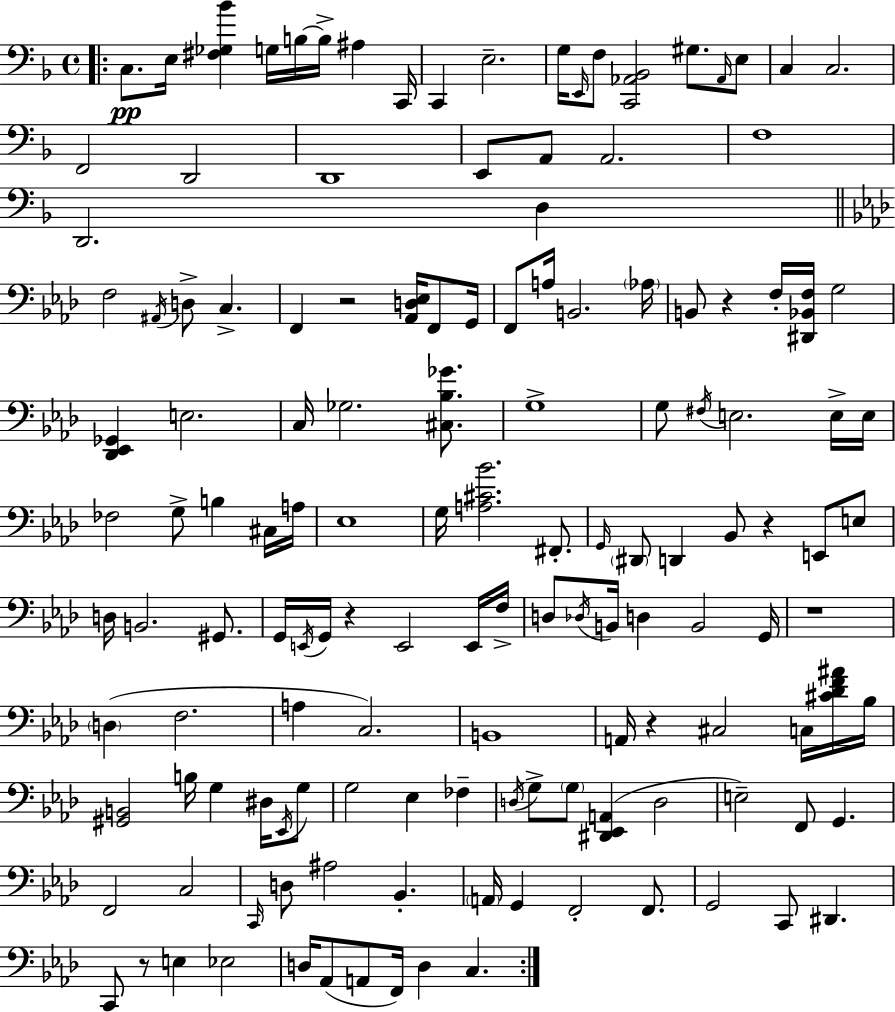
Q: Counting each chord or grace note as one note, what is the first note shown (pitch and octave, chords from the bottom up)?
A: C3